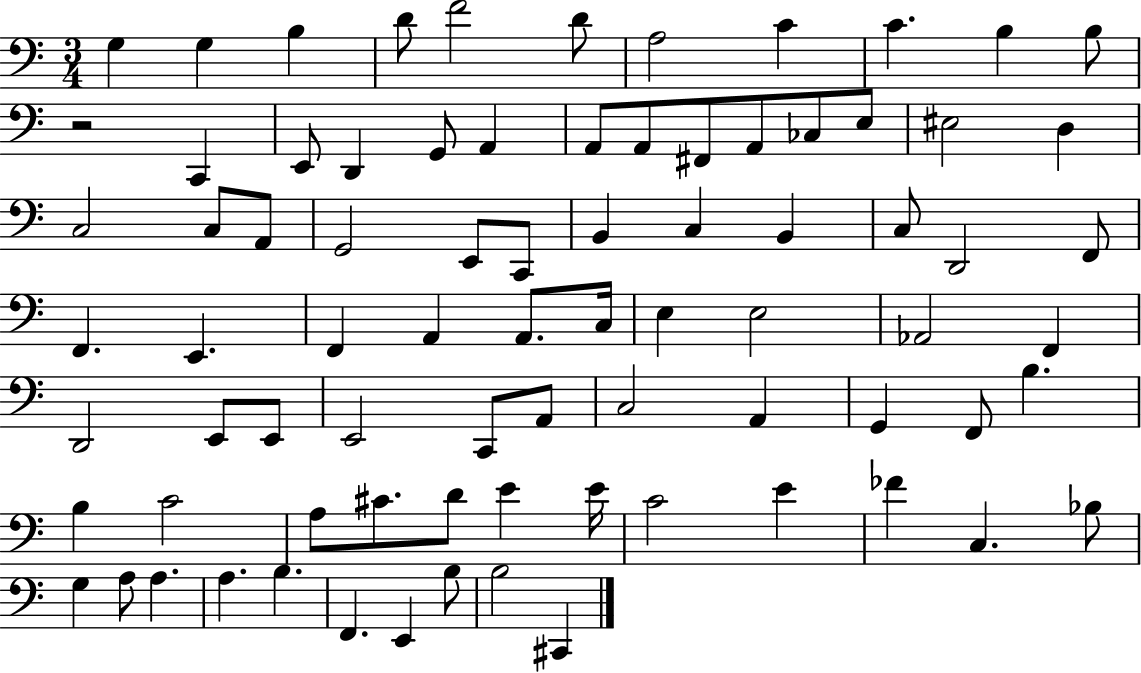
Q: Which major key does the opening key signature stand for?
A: C major